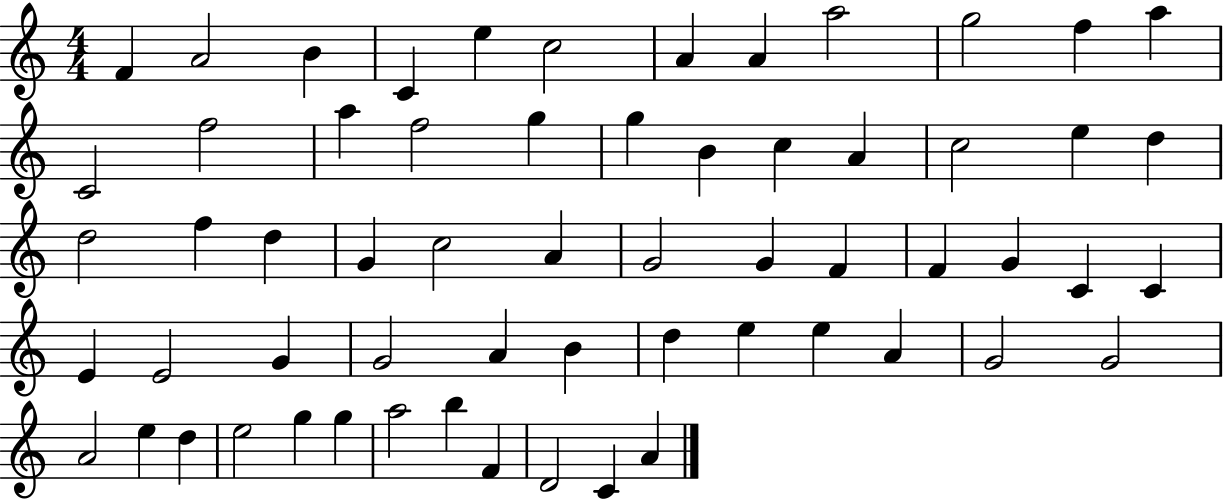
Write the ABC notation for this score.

X:1
T:
M:4/4
L:1/8
K:C
F2 A4 B2 | C2 e2 c4 | A2 A2 a4 | g4 f2 a2 |
C4 f4 | a2 f4 g2 | g2 B2 c2 A2 | c4 e2 d2 |
d4 f2 d2 | G2 c4 A2 | G4 G2 F2 | F2 G2 C2 C2 |
E2 E4 G2 | G4 A2 B2 | d2 e2 e2 A2 | G4 G4 |
A4 e2 d2 | e4 g2 g2 | a4 b2 F2 | D4 C2 A2 |]